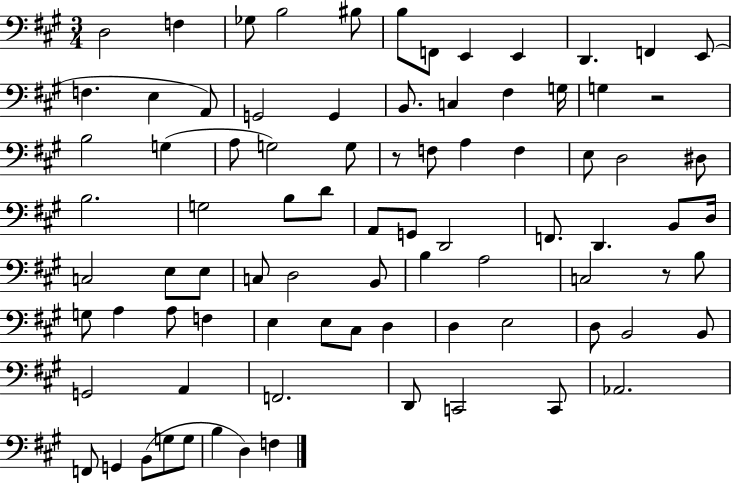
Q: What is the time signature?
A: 3/4